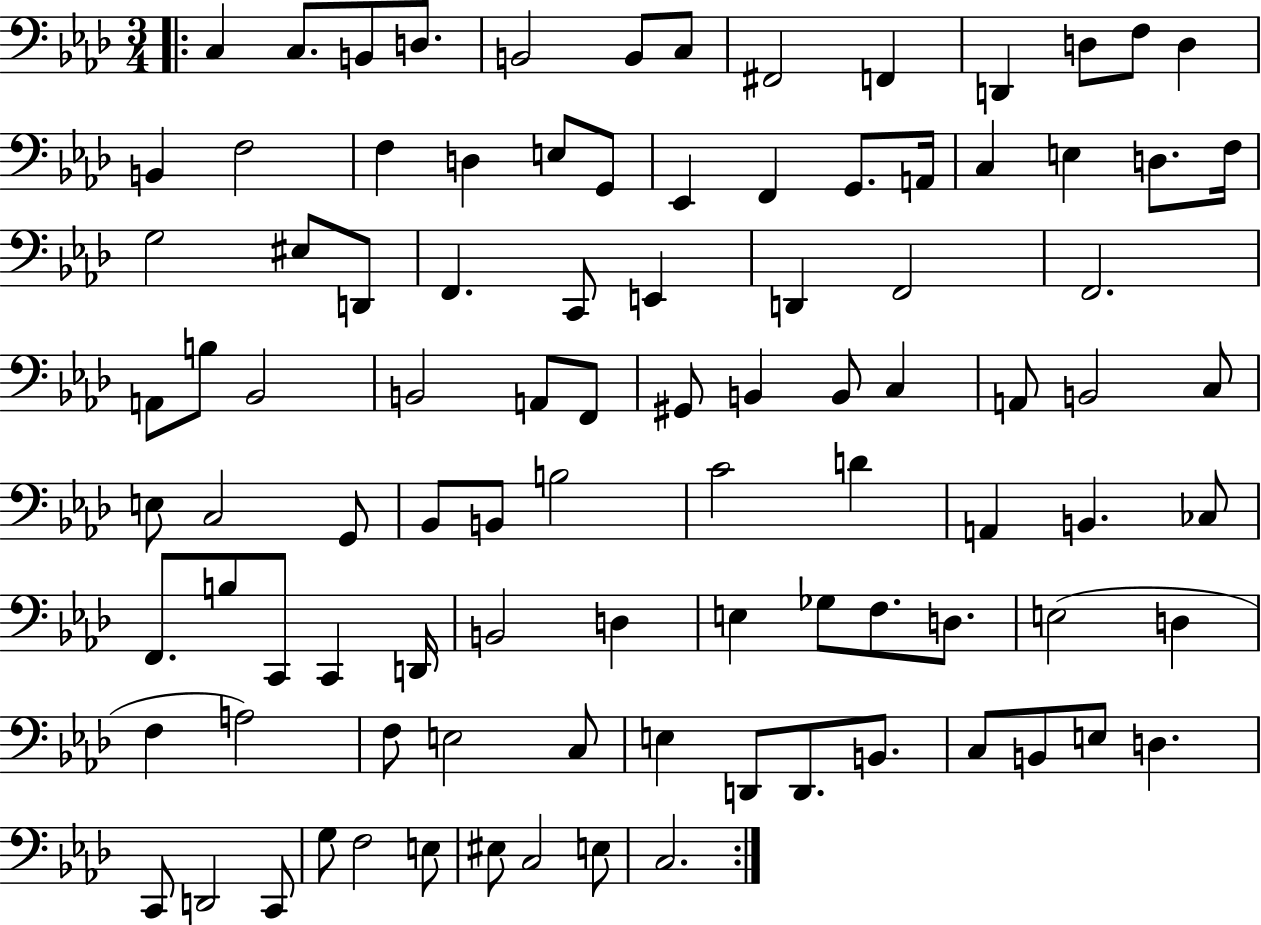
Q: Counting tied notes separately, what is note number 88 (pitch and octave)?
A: D2